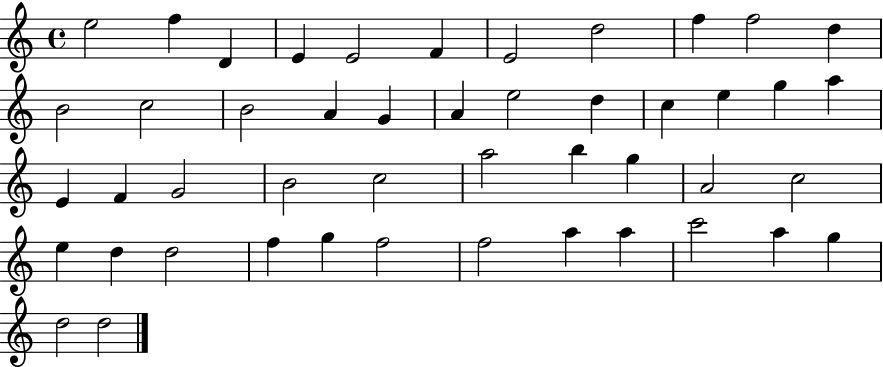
X:1
T:
M:C
L:1/8
K:C
e4 f2 D2 | E2 E4 F2 | E4 d4 | f2 f4 d2 |
B4 c4 | B4 A2 G2 | A2 e4 d2 | c2 e2 g2 a2 |
E2 F2 G4 | B4 c4 | a4 b2 g2 | A4 c4 |
e2 d2 d4 | f2 g2 f4 | f4 a2 a2 | c'4 a2 g2 |
d4 d4 |]